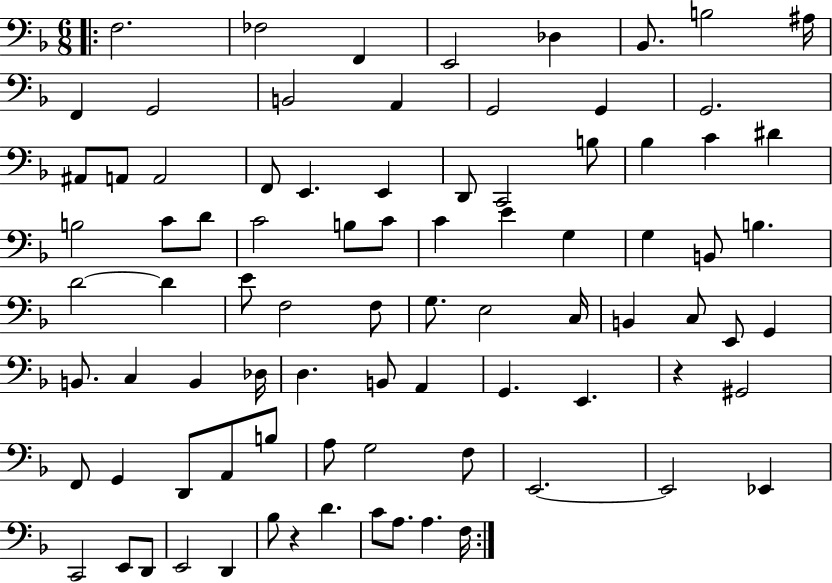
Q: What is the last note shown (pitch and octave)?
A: F3